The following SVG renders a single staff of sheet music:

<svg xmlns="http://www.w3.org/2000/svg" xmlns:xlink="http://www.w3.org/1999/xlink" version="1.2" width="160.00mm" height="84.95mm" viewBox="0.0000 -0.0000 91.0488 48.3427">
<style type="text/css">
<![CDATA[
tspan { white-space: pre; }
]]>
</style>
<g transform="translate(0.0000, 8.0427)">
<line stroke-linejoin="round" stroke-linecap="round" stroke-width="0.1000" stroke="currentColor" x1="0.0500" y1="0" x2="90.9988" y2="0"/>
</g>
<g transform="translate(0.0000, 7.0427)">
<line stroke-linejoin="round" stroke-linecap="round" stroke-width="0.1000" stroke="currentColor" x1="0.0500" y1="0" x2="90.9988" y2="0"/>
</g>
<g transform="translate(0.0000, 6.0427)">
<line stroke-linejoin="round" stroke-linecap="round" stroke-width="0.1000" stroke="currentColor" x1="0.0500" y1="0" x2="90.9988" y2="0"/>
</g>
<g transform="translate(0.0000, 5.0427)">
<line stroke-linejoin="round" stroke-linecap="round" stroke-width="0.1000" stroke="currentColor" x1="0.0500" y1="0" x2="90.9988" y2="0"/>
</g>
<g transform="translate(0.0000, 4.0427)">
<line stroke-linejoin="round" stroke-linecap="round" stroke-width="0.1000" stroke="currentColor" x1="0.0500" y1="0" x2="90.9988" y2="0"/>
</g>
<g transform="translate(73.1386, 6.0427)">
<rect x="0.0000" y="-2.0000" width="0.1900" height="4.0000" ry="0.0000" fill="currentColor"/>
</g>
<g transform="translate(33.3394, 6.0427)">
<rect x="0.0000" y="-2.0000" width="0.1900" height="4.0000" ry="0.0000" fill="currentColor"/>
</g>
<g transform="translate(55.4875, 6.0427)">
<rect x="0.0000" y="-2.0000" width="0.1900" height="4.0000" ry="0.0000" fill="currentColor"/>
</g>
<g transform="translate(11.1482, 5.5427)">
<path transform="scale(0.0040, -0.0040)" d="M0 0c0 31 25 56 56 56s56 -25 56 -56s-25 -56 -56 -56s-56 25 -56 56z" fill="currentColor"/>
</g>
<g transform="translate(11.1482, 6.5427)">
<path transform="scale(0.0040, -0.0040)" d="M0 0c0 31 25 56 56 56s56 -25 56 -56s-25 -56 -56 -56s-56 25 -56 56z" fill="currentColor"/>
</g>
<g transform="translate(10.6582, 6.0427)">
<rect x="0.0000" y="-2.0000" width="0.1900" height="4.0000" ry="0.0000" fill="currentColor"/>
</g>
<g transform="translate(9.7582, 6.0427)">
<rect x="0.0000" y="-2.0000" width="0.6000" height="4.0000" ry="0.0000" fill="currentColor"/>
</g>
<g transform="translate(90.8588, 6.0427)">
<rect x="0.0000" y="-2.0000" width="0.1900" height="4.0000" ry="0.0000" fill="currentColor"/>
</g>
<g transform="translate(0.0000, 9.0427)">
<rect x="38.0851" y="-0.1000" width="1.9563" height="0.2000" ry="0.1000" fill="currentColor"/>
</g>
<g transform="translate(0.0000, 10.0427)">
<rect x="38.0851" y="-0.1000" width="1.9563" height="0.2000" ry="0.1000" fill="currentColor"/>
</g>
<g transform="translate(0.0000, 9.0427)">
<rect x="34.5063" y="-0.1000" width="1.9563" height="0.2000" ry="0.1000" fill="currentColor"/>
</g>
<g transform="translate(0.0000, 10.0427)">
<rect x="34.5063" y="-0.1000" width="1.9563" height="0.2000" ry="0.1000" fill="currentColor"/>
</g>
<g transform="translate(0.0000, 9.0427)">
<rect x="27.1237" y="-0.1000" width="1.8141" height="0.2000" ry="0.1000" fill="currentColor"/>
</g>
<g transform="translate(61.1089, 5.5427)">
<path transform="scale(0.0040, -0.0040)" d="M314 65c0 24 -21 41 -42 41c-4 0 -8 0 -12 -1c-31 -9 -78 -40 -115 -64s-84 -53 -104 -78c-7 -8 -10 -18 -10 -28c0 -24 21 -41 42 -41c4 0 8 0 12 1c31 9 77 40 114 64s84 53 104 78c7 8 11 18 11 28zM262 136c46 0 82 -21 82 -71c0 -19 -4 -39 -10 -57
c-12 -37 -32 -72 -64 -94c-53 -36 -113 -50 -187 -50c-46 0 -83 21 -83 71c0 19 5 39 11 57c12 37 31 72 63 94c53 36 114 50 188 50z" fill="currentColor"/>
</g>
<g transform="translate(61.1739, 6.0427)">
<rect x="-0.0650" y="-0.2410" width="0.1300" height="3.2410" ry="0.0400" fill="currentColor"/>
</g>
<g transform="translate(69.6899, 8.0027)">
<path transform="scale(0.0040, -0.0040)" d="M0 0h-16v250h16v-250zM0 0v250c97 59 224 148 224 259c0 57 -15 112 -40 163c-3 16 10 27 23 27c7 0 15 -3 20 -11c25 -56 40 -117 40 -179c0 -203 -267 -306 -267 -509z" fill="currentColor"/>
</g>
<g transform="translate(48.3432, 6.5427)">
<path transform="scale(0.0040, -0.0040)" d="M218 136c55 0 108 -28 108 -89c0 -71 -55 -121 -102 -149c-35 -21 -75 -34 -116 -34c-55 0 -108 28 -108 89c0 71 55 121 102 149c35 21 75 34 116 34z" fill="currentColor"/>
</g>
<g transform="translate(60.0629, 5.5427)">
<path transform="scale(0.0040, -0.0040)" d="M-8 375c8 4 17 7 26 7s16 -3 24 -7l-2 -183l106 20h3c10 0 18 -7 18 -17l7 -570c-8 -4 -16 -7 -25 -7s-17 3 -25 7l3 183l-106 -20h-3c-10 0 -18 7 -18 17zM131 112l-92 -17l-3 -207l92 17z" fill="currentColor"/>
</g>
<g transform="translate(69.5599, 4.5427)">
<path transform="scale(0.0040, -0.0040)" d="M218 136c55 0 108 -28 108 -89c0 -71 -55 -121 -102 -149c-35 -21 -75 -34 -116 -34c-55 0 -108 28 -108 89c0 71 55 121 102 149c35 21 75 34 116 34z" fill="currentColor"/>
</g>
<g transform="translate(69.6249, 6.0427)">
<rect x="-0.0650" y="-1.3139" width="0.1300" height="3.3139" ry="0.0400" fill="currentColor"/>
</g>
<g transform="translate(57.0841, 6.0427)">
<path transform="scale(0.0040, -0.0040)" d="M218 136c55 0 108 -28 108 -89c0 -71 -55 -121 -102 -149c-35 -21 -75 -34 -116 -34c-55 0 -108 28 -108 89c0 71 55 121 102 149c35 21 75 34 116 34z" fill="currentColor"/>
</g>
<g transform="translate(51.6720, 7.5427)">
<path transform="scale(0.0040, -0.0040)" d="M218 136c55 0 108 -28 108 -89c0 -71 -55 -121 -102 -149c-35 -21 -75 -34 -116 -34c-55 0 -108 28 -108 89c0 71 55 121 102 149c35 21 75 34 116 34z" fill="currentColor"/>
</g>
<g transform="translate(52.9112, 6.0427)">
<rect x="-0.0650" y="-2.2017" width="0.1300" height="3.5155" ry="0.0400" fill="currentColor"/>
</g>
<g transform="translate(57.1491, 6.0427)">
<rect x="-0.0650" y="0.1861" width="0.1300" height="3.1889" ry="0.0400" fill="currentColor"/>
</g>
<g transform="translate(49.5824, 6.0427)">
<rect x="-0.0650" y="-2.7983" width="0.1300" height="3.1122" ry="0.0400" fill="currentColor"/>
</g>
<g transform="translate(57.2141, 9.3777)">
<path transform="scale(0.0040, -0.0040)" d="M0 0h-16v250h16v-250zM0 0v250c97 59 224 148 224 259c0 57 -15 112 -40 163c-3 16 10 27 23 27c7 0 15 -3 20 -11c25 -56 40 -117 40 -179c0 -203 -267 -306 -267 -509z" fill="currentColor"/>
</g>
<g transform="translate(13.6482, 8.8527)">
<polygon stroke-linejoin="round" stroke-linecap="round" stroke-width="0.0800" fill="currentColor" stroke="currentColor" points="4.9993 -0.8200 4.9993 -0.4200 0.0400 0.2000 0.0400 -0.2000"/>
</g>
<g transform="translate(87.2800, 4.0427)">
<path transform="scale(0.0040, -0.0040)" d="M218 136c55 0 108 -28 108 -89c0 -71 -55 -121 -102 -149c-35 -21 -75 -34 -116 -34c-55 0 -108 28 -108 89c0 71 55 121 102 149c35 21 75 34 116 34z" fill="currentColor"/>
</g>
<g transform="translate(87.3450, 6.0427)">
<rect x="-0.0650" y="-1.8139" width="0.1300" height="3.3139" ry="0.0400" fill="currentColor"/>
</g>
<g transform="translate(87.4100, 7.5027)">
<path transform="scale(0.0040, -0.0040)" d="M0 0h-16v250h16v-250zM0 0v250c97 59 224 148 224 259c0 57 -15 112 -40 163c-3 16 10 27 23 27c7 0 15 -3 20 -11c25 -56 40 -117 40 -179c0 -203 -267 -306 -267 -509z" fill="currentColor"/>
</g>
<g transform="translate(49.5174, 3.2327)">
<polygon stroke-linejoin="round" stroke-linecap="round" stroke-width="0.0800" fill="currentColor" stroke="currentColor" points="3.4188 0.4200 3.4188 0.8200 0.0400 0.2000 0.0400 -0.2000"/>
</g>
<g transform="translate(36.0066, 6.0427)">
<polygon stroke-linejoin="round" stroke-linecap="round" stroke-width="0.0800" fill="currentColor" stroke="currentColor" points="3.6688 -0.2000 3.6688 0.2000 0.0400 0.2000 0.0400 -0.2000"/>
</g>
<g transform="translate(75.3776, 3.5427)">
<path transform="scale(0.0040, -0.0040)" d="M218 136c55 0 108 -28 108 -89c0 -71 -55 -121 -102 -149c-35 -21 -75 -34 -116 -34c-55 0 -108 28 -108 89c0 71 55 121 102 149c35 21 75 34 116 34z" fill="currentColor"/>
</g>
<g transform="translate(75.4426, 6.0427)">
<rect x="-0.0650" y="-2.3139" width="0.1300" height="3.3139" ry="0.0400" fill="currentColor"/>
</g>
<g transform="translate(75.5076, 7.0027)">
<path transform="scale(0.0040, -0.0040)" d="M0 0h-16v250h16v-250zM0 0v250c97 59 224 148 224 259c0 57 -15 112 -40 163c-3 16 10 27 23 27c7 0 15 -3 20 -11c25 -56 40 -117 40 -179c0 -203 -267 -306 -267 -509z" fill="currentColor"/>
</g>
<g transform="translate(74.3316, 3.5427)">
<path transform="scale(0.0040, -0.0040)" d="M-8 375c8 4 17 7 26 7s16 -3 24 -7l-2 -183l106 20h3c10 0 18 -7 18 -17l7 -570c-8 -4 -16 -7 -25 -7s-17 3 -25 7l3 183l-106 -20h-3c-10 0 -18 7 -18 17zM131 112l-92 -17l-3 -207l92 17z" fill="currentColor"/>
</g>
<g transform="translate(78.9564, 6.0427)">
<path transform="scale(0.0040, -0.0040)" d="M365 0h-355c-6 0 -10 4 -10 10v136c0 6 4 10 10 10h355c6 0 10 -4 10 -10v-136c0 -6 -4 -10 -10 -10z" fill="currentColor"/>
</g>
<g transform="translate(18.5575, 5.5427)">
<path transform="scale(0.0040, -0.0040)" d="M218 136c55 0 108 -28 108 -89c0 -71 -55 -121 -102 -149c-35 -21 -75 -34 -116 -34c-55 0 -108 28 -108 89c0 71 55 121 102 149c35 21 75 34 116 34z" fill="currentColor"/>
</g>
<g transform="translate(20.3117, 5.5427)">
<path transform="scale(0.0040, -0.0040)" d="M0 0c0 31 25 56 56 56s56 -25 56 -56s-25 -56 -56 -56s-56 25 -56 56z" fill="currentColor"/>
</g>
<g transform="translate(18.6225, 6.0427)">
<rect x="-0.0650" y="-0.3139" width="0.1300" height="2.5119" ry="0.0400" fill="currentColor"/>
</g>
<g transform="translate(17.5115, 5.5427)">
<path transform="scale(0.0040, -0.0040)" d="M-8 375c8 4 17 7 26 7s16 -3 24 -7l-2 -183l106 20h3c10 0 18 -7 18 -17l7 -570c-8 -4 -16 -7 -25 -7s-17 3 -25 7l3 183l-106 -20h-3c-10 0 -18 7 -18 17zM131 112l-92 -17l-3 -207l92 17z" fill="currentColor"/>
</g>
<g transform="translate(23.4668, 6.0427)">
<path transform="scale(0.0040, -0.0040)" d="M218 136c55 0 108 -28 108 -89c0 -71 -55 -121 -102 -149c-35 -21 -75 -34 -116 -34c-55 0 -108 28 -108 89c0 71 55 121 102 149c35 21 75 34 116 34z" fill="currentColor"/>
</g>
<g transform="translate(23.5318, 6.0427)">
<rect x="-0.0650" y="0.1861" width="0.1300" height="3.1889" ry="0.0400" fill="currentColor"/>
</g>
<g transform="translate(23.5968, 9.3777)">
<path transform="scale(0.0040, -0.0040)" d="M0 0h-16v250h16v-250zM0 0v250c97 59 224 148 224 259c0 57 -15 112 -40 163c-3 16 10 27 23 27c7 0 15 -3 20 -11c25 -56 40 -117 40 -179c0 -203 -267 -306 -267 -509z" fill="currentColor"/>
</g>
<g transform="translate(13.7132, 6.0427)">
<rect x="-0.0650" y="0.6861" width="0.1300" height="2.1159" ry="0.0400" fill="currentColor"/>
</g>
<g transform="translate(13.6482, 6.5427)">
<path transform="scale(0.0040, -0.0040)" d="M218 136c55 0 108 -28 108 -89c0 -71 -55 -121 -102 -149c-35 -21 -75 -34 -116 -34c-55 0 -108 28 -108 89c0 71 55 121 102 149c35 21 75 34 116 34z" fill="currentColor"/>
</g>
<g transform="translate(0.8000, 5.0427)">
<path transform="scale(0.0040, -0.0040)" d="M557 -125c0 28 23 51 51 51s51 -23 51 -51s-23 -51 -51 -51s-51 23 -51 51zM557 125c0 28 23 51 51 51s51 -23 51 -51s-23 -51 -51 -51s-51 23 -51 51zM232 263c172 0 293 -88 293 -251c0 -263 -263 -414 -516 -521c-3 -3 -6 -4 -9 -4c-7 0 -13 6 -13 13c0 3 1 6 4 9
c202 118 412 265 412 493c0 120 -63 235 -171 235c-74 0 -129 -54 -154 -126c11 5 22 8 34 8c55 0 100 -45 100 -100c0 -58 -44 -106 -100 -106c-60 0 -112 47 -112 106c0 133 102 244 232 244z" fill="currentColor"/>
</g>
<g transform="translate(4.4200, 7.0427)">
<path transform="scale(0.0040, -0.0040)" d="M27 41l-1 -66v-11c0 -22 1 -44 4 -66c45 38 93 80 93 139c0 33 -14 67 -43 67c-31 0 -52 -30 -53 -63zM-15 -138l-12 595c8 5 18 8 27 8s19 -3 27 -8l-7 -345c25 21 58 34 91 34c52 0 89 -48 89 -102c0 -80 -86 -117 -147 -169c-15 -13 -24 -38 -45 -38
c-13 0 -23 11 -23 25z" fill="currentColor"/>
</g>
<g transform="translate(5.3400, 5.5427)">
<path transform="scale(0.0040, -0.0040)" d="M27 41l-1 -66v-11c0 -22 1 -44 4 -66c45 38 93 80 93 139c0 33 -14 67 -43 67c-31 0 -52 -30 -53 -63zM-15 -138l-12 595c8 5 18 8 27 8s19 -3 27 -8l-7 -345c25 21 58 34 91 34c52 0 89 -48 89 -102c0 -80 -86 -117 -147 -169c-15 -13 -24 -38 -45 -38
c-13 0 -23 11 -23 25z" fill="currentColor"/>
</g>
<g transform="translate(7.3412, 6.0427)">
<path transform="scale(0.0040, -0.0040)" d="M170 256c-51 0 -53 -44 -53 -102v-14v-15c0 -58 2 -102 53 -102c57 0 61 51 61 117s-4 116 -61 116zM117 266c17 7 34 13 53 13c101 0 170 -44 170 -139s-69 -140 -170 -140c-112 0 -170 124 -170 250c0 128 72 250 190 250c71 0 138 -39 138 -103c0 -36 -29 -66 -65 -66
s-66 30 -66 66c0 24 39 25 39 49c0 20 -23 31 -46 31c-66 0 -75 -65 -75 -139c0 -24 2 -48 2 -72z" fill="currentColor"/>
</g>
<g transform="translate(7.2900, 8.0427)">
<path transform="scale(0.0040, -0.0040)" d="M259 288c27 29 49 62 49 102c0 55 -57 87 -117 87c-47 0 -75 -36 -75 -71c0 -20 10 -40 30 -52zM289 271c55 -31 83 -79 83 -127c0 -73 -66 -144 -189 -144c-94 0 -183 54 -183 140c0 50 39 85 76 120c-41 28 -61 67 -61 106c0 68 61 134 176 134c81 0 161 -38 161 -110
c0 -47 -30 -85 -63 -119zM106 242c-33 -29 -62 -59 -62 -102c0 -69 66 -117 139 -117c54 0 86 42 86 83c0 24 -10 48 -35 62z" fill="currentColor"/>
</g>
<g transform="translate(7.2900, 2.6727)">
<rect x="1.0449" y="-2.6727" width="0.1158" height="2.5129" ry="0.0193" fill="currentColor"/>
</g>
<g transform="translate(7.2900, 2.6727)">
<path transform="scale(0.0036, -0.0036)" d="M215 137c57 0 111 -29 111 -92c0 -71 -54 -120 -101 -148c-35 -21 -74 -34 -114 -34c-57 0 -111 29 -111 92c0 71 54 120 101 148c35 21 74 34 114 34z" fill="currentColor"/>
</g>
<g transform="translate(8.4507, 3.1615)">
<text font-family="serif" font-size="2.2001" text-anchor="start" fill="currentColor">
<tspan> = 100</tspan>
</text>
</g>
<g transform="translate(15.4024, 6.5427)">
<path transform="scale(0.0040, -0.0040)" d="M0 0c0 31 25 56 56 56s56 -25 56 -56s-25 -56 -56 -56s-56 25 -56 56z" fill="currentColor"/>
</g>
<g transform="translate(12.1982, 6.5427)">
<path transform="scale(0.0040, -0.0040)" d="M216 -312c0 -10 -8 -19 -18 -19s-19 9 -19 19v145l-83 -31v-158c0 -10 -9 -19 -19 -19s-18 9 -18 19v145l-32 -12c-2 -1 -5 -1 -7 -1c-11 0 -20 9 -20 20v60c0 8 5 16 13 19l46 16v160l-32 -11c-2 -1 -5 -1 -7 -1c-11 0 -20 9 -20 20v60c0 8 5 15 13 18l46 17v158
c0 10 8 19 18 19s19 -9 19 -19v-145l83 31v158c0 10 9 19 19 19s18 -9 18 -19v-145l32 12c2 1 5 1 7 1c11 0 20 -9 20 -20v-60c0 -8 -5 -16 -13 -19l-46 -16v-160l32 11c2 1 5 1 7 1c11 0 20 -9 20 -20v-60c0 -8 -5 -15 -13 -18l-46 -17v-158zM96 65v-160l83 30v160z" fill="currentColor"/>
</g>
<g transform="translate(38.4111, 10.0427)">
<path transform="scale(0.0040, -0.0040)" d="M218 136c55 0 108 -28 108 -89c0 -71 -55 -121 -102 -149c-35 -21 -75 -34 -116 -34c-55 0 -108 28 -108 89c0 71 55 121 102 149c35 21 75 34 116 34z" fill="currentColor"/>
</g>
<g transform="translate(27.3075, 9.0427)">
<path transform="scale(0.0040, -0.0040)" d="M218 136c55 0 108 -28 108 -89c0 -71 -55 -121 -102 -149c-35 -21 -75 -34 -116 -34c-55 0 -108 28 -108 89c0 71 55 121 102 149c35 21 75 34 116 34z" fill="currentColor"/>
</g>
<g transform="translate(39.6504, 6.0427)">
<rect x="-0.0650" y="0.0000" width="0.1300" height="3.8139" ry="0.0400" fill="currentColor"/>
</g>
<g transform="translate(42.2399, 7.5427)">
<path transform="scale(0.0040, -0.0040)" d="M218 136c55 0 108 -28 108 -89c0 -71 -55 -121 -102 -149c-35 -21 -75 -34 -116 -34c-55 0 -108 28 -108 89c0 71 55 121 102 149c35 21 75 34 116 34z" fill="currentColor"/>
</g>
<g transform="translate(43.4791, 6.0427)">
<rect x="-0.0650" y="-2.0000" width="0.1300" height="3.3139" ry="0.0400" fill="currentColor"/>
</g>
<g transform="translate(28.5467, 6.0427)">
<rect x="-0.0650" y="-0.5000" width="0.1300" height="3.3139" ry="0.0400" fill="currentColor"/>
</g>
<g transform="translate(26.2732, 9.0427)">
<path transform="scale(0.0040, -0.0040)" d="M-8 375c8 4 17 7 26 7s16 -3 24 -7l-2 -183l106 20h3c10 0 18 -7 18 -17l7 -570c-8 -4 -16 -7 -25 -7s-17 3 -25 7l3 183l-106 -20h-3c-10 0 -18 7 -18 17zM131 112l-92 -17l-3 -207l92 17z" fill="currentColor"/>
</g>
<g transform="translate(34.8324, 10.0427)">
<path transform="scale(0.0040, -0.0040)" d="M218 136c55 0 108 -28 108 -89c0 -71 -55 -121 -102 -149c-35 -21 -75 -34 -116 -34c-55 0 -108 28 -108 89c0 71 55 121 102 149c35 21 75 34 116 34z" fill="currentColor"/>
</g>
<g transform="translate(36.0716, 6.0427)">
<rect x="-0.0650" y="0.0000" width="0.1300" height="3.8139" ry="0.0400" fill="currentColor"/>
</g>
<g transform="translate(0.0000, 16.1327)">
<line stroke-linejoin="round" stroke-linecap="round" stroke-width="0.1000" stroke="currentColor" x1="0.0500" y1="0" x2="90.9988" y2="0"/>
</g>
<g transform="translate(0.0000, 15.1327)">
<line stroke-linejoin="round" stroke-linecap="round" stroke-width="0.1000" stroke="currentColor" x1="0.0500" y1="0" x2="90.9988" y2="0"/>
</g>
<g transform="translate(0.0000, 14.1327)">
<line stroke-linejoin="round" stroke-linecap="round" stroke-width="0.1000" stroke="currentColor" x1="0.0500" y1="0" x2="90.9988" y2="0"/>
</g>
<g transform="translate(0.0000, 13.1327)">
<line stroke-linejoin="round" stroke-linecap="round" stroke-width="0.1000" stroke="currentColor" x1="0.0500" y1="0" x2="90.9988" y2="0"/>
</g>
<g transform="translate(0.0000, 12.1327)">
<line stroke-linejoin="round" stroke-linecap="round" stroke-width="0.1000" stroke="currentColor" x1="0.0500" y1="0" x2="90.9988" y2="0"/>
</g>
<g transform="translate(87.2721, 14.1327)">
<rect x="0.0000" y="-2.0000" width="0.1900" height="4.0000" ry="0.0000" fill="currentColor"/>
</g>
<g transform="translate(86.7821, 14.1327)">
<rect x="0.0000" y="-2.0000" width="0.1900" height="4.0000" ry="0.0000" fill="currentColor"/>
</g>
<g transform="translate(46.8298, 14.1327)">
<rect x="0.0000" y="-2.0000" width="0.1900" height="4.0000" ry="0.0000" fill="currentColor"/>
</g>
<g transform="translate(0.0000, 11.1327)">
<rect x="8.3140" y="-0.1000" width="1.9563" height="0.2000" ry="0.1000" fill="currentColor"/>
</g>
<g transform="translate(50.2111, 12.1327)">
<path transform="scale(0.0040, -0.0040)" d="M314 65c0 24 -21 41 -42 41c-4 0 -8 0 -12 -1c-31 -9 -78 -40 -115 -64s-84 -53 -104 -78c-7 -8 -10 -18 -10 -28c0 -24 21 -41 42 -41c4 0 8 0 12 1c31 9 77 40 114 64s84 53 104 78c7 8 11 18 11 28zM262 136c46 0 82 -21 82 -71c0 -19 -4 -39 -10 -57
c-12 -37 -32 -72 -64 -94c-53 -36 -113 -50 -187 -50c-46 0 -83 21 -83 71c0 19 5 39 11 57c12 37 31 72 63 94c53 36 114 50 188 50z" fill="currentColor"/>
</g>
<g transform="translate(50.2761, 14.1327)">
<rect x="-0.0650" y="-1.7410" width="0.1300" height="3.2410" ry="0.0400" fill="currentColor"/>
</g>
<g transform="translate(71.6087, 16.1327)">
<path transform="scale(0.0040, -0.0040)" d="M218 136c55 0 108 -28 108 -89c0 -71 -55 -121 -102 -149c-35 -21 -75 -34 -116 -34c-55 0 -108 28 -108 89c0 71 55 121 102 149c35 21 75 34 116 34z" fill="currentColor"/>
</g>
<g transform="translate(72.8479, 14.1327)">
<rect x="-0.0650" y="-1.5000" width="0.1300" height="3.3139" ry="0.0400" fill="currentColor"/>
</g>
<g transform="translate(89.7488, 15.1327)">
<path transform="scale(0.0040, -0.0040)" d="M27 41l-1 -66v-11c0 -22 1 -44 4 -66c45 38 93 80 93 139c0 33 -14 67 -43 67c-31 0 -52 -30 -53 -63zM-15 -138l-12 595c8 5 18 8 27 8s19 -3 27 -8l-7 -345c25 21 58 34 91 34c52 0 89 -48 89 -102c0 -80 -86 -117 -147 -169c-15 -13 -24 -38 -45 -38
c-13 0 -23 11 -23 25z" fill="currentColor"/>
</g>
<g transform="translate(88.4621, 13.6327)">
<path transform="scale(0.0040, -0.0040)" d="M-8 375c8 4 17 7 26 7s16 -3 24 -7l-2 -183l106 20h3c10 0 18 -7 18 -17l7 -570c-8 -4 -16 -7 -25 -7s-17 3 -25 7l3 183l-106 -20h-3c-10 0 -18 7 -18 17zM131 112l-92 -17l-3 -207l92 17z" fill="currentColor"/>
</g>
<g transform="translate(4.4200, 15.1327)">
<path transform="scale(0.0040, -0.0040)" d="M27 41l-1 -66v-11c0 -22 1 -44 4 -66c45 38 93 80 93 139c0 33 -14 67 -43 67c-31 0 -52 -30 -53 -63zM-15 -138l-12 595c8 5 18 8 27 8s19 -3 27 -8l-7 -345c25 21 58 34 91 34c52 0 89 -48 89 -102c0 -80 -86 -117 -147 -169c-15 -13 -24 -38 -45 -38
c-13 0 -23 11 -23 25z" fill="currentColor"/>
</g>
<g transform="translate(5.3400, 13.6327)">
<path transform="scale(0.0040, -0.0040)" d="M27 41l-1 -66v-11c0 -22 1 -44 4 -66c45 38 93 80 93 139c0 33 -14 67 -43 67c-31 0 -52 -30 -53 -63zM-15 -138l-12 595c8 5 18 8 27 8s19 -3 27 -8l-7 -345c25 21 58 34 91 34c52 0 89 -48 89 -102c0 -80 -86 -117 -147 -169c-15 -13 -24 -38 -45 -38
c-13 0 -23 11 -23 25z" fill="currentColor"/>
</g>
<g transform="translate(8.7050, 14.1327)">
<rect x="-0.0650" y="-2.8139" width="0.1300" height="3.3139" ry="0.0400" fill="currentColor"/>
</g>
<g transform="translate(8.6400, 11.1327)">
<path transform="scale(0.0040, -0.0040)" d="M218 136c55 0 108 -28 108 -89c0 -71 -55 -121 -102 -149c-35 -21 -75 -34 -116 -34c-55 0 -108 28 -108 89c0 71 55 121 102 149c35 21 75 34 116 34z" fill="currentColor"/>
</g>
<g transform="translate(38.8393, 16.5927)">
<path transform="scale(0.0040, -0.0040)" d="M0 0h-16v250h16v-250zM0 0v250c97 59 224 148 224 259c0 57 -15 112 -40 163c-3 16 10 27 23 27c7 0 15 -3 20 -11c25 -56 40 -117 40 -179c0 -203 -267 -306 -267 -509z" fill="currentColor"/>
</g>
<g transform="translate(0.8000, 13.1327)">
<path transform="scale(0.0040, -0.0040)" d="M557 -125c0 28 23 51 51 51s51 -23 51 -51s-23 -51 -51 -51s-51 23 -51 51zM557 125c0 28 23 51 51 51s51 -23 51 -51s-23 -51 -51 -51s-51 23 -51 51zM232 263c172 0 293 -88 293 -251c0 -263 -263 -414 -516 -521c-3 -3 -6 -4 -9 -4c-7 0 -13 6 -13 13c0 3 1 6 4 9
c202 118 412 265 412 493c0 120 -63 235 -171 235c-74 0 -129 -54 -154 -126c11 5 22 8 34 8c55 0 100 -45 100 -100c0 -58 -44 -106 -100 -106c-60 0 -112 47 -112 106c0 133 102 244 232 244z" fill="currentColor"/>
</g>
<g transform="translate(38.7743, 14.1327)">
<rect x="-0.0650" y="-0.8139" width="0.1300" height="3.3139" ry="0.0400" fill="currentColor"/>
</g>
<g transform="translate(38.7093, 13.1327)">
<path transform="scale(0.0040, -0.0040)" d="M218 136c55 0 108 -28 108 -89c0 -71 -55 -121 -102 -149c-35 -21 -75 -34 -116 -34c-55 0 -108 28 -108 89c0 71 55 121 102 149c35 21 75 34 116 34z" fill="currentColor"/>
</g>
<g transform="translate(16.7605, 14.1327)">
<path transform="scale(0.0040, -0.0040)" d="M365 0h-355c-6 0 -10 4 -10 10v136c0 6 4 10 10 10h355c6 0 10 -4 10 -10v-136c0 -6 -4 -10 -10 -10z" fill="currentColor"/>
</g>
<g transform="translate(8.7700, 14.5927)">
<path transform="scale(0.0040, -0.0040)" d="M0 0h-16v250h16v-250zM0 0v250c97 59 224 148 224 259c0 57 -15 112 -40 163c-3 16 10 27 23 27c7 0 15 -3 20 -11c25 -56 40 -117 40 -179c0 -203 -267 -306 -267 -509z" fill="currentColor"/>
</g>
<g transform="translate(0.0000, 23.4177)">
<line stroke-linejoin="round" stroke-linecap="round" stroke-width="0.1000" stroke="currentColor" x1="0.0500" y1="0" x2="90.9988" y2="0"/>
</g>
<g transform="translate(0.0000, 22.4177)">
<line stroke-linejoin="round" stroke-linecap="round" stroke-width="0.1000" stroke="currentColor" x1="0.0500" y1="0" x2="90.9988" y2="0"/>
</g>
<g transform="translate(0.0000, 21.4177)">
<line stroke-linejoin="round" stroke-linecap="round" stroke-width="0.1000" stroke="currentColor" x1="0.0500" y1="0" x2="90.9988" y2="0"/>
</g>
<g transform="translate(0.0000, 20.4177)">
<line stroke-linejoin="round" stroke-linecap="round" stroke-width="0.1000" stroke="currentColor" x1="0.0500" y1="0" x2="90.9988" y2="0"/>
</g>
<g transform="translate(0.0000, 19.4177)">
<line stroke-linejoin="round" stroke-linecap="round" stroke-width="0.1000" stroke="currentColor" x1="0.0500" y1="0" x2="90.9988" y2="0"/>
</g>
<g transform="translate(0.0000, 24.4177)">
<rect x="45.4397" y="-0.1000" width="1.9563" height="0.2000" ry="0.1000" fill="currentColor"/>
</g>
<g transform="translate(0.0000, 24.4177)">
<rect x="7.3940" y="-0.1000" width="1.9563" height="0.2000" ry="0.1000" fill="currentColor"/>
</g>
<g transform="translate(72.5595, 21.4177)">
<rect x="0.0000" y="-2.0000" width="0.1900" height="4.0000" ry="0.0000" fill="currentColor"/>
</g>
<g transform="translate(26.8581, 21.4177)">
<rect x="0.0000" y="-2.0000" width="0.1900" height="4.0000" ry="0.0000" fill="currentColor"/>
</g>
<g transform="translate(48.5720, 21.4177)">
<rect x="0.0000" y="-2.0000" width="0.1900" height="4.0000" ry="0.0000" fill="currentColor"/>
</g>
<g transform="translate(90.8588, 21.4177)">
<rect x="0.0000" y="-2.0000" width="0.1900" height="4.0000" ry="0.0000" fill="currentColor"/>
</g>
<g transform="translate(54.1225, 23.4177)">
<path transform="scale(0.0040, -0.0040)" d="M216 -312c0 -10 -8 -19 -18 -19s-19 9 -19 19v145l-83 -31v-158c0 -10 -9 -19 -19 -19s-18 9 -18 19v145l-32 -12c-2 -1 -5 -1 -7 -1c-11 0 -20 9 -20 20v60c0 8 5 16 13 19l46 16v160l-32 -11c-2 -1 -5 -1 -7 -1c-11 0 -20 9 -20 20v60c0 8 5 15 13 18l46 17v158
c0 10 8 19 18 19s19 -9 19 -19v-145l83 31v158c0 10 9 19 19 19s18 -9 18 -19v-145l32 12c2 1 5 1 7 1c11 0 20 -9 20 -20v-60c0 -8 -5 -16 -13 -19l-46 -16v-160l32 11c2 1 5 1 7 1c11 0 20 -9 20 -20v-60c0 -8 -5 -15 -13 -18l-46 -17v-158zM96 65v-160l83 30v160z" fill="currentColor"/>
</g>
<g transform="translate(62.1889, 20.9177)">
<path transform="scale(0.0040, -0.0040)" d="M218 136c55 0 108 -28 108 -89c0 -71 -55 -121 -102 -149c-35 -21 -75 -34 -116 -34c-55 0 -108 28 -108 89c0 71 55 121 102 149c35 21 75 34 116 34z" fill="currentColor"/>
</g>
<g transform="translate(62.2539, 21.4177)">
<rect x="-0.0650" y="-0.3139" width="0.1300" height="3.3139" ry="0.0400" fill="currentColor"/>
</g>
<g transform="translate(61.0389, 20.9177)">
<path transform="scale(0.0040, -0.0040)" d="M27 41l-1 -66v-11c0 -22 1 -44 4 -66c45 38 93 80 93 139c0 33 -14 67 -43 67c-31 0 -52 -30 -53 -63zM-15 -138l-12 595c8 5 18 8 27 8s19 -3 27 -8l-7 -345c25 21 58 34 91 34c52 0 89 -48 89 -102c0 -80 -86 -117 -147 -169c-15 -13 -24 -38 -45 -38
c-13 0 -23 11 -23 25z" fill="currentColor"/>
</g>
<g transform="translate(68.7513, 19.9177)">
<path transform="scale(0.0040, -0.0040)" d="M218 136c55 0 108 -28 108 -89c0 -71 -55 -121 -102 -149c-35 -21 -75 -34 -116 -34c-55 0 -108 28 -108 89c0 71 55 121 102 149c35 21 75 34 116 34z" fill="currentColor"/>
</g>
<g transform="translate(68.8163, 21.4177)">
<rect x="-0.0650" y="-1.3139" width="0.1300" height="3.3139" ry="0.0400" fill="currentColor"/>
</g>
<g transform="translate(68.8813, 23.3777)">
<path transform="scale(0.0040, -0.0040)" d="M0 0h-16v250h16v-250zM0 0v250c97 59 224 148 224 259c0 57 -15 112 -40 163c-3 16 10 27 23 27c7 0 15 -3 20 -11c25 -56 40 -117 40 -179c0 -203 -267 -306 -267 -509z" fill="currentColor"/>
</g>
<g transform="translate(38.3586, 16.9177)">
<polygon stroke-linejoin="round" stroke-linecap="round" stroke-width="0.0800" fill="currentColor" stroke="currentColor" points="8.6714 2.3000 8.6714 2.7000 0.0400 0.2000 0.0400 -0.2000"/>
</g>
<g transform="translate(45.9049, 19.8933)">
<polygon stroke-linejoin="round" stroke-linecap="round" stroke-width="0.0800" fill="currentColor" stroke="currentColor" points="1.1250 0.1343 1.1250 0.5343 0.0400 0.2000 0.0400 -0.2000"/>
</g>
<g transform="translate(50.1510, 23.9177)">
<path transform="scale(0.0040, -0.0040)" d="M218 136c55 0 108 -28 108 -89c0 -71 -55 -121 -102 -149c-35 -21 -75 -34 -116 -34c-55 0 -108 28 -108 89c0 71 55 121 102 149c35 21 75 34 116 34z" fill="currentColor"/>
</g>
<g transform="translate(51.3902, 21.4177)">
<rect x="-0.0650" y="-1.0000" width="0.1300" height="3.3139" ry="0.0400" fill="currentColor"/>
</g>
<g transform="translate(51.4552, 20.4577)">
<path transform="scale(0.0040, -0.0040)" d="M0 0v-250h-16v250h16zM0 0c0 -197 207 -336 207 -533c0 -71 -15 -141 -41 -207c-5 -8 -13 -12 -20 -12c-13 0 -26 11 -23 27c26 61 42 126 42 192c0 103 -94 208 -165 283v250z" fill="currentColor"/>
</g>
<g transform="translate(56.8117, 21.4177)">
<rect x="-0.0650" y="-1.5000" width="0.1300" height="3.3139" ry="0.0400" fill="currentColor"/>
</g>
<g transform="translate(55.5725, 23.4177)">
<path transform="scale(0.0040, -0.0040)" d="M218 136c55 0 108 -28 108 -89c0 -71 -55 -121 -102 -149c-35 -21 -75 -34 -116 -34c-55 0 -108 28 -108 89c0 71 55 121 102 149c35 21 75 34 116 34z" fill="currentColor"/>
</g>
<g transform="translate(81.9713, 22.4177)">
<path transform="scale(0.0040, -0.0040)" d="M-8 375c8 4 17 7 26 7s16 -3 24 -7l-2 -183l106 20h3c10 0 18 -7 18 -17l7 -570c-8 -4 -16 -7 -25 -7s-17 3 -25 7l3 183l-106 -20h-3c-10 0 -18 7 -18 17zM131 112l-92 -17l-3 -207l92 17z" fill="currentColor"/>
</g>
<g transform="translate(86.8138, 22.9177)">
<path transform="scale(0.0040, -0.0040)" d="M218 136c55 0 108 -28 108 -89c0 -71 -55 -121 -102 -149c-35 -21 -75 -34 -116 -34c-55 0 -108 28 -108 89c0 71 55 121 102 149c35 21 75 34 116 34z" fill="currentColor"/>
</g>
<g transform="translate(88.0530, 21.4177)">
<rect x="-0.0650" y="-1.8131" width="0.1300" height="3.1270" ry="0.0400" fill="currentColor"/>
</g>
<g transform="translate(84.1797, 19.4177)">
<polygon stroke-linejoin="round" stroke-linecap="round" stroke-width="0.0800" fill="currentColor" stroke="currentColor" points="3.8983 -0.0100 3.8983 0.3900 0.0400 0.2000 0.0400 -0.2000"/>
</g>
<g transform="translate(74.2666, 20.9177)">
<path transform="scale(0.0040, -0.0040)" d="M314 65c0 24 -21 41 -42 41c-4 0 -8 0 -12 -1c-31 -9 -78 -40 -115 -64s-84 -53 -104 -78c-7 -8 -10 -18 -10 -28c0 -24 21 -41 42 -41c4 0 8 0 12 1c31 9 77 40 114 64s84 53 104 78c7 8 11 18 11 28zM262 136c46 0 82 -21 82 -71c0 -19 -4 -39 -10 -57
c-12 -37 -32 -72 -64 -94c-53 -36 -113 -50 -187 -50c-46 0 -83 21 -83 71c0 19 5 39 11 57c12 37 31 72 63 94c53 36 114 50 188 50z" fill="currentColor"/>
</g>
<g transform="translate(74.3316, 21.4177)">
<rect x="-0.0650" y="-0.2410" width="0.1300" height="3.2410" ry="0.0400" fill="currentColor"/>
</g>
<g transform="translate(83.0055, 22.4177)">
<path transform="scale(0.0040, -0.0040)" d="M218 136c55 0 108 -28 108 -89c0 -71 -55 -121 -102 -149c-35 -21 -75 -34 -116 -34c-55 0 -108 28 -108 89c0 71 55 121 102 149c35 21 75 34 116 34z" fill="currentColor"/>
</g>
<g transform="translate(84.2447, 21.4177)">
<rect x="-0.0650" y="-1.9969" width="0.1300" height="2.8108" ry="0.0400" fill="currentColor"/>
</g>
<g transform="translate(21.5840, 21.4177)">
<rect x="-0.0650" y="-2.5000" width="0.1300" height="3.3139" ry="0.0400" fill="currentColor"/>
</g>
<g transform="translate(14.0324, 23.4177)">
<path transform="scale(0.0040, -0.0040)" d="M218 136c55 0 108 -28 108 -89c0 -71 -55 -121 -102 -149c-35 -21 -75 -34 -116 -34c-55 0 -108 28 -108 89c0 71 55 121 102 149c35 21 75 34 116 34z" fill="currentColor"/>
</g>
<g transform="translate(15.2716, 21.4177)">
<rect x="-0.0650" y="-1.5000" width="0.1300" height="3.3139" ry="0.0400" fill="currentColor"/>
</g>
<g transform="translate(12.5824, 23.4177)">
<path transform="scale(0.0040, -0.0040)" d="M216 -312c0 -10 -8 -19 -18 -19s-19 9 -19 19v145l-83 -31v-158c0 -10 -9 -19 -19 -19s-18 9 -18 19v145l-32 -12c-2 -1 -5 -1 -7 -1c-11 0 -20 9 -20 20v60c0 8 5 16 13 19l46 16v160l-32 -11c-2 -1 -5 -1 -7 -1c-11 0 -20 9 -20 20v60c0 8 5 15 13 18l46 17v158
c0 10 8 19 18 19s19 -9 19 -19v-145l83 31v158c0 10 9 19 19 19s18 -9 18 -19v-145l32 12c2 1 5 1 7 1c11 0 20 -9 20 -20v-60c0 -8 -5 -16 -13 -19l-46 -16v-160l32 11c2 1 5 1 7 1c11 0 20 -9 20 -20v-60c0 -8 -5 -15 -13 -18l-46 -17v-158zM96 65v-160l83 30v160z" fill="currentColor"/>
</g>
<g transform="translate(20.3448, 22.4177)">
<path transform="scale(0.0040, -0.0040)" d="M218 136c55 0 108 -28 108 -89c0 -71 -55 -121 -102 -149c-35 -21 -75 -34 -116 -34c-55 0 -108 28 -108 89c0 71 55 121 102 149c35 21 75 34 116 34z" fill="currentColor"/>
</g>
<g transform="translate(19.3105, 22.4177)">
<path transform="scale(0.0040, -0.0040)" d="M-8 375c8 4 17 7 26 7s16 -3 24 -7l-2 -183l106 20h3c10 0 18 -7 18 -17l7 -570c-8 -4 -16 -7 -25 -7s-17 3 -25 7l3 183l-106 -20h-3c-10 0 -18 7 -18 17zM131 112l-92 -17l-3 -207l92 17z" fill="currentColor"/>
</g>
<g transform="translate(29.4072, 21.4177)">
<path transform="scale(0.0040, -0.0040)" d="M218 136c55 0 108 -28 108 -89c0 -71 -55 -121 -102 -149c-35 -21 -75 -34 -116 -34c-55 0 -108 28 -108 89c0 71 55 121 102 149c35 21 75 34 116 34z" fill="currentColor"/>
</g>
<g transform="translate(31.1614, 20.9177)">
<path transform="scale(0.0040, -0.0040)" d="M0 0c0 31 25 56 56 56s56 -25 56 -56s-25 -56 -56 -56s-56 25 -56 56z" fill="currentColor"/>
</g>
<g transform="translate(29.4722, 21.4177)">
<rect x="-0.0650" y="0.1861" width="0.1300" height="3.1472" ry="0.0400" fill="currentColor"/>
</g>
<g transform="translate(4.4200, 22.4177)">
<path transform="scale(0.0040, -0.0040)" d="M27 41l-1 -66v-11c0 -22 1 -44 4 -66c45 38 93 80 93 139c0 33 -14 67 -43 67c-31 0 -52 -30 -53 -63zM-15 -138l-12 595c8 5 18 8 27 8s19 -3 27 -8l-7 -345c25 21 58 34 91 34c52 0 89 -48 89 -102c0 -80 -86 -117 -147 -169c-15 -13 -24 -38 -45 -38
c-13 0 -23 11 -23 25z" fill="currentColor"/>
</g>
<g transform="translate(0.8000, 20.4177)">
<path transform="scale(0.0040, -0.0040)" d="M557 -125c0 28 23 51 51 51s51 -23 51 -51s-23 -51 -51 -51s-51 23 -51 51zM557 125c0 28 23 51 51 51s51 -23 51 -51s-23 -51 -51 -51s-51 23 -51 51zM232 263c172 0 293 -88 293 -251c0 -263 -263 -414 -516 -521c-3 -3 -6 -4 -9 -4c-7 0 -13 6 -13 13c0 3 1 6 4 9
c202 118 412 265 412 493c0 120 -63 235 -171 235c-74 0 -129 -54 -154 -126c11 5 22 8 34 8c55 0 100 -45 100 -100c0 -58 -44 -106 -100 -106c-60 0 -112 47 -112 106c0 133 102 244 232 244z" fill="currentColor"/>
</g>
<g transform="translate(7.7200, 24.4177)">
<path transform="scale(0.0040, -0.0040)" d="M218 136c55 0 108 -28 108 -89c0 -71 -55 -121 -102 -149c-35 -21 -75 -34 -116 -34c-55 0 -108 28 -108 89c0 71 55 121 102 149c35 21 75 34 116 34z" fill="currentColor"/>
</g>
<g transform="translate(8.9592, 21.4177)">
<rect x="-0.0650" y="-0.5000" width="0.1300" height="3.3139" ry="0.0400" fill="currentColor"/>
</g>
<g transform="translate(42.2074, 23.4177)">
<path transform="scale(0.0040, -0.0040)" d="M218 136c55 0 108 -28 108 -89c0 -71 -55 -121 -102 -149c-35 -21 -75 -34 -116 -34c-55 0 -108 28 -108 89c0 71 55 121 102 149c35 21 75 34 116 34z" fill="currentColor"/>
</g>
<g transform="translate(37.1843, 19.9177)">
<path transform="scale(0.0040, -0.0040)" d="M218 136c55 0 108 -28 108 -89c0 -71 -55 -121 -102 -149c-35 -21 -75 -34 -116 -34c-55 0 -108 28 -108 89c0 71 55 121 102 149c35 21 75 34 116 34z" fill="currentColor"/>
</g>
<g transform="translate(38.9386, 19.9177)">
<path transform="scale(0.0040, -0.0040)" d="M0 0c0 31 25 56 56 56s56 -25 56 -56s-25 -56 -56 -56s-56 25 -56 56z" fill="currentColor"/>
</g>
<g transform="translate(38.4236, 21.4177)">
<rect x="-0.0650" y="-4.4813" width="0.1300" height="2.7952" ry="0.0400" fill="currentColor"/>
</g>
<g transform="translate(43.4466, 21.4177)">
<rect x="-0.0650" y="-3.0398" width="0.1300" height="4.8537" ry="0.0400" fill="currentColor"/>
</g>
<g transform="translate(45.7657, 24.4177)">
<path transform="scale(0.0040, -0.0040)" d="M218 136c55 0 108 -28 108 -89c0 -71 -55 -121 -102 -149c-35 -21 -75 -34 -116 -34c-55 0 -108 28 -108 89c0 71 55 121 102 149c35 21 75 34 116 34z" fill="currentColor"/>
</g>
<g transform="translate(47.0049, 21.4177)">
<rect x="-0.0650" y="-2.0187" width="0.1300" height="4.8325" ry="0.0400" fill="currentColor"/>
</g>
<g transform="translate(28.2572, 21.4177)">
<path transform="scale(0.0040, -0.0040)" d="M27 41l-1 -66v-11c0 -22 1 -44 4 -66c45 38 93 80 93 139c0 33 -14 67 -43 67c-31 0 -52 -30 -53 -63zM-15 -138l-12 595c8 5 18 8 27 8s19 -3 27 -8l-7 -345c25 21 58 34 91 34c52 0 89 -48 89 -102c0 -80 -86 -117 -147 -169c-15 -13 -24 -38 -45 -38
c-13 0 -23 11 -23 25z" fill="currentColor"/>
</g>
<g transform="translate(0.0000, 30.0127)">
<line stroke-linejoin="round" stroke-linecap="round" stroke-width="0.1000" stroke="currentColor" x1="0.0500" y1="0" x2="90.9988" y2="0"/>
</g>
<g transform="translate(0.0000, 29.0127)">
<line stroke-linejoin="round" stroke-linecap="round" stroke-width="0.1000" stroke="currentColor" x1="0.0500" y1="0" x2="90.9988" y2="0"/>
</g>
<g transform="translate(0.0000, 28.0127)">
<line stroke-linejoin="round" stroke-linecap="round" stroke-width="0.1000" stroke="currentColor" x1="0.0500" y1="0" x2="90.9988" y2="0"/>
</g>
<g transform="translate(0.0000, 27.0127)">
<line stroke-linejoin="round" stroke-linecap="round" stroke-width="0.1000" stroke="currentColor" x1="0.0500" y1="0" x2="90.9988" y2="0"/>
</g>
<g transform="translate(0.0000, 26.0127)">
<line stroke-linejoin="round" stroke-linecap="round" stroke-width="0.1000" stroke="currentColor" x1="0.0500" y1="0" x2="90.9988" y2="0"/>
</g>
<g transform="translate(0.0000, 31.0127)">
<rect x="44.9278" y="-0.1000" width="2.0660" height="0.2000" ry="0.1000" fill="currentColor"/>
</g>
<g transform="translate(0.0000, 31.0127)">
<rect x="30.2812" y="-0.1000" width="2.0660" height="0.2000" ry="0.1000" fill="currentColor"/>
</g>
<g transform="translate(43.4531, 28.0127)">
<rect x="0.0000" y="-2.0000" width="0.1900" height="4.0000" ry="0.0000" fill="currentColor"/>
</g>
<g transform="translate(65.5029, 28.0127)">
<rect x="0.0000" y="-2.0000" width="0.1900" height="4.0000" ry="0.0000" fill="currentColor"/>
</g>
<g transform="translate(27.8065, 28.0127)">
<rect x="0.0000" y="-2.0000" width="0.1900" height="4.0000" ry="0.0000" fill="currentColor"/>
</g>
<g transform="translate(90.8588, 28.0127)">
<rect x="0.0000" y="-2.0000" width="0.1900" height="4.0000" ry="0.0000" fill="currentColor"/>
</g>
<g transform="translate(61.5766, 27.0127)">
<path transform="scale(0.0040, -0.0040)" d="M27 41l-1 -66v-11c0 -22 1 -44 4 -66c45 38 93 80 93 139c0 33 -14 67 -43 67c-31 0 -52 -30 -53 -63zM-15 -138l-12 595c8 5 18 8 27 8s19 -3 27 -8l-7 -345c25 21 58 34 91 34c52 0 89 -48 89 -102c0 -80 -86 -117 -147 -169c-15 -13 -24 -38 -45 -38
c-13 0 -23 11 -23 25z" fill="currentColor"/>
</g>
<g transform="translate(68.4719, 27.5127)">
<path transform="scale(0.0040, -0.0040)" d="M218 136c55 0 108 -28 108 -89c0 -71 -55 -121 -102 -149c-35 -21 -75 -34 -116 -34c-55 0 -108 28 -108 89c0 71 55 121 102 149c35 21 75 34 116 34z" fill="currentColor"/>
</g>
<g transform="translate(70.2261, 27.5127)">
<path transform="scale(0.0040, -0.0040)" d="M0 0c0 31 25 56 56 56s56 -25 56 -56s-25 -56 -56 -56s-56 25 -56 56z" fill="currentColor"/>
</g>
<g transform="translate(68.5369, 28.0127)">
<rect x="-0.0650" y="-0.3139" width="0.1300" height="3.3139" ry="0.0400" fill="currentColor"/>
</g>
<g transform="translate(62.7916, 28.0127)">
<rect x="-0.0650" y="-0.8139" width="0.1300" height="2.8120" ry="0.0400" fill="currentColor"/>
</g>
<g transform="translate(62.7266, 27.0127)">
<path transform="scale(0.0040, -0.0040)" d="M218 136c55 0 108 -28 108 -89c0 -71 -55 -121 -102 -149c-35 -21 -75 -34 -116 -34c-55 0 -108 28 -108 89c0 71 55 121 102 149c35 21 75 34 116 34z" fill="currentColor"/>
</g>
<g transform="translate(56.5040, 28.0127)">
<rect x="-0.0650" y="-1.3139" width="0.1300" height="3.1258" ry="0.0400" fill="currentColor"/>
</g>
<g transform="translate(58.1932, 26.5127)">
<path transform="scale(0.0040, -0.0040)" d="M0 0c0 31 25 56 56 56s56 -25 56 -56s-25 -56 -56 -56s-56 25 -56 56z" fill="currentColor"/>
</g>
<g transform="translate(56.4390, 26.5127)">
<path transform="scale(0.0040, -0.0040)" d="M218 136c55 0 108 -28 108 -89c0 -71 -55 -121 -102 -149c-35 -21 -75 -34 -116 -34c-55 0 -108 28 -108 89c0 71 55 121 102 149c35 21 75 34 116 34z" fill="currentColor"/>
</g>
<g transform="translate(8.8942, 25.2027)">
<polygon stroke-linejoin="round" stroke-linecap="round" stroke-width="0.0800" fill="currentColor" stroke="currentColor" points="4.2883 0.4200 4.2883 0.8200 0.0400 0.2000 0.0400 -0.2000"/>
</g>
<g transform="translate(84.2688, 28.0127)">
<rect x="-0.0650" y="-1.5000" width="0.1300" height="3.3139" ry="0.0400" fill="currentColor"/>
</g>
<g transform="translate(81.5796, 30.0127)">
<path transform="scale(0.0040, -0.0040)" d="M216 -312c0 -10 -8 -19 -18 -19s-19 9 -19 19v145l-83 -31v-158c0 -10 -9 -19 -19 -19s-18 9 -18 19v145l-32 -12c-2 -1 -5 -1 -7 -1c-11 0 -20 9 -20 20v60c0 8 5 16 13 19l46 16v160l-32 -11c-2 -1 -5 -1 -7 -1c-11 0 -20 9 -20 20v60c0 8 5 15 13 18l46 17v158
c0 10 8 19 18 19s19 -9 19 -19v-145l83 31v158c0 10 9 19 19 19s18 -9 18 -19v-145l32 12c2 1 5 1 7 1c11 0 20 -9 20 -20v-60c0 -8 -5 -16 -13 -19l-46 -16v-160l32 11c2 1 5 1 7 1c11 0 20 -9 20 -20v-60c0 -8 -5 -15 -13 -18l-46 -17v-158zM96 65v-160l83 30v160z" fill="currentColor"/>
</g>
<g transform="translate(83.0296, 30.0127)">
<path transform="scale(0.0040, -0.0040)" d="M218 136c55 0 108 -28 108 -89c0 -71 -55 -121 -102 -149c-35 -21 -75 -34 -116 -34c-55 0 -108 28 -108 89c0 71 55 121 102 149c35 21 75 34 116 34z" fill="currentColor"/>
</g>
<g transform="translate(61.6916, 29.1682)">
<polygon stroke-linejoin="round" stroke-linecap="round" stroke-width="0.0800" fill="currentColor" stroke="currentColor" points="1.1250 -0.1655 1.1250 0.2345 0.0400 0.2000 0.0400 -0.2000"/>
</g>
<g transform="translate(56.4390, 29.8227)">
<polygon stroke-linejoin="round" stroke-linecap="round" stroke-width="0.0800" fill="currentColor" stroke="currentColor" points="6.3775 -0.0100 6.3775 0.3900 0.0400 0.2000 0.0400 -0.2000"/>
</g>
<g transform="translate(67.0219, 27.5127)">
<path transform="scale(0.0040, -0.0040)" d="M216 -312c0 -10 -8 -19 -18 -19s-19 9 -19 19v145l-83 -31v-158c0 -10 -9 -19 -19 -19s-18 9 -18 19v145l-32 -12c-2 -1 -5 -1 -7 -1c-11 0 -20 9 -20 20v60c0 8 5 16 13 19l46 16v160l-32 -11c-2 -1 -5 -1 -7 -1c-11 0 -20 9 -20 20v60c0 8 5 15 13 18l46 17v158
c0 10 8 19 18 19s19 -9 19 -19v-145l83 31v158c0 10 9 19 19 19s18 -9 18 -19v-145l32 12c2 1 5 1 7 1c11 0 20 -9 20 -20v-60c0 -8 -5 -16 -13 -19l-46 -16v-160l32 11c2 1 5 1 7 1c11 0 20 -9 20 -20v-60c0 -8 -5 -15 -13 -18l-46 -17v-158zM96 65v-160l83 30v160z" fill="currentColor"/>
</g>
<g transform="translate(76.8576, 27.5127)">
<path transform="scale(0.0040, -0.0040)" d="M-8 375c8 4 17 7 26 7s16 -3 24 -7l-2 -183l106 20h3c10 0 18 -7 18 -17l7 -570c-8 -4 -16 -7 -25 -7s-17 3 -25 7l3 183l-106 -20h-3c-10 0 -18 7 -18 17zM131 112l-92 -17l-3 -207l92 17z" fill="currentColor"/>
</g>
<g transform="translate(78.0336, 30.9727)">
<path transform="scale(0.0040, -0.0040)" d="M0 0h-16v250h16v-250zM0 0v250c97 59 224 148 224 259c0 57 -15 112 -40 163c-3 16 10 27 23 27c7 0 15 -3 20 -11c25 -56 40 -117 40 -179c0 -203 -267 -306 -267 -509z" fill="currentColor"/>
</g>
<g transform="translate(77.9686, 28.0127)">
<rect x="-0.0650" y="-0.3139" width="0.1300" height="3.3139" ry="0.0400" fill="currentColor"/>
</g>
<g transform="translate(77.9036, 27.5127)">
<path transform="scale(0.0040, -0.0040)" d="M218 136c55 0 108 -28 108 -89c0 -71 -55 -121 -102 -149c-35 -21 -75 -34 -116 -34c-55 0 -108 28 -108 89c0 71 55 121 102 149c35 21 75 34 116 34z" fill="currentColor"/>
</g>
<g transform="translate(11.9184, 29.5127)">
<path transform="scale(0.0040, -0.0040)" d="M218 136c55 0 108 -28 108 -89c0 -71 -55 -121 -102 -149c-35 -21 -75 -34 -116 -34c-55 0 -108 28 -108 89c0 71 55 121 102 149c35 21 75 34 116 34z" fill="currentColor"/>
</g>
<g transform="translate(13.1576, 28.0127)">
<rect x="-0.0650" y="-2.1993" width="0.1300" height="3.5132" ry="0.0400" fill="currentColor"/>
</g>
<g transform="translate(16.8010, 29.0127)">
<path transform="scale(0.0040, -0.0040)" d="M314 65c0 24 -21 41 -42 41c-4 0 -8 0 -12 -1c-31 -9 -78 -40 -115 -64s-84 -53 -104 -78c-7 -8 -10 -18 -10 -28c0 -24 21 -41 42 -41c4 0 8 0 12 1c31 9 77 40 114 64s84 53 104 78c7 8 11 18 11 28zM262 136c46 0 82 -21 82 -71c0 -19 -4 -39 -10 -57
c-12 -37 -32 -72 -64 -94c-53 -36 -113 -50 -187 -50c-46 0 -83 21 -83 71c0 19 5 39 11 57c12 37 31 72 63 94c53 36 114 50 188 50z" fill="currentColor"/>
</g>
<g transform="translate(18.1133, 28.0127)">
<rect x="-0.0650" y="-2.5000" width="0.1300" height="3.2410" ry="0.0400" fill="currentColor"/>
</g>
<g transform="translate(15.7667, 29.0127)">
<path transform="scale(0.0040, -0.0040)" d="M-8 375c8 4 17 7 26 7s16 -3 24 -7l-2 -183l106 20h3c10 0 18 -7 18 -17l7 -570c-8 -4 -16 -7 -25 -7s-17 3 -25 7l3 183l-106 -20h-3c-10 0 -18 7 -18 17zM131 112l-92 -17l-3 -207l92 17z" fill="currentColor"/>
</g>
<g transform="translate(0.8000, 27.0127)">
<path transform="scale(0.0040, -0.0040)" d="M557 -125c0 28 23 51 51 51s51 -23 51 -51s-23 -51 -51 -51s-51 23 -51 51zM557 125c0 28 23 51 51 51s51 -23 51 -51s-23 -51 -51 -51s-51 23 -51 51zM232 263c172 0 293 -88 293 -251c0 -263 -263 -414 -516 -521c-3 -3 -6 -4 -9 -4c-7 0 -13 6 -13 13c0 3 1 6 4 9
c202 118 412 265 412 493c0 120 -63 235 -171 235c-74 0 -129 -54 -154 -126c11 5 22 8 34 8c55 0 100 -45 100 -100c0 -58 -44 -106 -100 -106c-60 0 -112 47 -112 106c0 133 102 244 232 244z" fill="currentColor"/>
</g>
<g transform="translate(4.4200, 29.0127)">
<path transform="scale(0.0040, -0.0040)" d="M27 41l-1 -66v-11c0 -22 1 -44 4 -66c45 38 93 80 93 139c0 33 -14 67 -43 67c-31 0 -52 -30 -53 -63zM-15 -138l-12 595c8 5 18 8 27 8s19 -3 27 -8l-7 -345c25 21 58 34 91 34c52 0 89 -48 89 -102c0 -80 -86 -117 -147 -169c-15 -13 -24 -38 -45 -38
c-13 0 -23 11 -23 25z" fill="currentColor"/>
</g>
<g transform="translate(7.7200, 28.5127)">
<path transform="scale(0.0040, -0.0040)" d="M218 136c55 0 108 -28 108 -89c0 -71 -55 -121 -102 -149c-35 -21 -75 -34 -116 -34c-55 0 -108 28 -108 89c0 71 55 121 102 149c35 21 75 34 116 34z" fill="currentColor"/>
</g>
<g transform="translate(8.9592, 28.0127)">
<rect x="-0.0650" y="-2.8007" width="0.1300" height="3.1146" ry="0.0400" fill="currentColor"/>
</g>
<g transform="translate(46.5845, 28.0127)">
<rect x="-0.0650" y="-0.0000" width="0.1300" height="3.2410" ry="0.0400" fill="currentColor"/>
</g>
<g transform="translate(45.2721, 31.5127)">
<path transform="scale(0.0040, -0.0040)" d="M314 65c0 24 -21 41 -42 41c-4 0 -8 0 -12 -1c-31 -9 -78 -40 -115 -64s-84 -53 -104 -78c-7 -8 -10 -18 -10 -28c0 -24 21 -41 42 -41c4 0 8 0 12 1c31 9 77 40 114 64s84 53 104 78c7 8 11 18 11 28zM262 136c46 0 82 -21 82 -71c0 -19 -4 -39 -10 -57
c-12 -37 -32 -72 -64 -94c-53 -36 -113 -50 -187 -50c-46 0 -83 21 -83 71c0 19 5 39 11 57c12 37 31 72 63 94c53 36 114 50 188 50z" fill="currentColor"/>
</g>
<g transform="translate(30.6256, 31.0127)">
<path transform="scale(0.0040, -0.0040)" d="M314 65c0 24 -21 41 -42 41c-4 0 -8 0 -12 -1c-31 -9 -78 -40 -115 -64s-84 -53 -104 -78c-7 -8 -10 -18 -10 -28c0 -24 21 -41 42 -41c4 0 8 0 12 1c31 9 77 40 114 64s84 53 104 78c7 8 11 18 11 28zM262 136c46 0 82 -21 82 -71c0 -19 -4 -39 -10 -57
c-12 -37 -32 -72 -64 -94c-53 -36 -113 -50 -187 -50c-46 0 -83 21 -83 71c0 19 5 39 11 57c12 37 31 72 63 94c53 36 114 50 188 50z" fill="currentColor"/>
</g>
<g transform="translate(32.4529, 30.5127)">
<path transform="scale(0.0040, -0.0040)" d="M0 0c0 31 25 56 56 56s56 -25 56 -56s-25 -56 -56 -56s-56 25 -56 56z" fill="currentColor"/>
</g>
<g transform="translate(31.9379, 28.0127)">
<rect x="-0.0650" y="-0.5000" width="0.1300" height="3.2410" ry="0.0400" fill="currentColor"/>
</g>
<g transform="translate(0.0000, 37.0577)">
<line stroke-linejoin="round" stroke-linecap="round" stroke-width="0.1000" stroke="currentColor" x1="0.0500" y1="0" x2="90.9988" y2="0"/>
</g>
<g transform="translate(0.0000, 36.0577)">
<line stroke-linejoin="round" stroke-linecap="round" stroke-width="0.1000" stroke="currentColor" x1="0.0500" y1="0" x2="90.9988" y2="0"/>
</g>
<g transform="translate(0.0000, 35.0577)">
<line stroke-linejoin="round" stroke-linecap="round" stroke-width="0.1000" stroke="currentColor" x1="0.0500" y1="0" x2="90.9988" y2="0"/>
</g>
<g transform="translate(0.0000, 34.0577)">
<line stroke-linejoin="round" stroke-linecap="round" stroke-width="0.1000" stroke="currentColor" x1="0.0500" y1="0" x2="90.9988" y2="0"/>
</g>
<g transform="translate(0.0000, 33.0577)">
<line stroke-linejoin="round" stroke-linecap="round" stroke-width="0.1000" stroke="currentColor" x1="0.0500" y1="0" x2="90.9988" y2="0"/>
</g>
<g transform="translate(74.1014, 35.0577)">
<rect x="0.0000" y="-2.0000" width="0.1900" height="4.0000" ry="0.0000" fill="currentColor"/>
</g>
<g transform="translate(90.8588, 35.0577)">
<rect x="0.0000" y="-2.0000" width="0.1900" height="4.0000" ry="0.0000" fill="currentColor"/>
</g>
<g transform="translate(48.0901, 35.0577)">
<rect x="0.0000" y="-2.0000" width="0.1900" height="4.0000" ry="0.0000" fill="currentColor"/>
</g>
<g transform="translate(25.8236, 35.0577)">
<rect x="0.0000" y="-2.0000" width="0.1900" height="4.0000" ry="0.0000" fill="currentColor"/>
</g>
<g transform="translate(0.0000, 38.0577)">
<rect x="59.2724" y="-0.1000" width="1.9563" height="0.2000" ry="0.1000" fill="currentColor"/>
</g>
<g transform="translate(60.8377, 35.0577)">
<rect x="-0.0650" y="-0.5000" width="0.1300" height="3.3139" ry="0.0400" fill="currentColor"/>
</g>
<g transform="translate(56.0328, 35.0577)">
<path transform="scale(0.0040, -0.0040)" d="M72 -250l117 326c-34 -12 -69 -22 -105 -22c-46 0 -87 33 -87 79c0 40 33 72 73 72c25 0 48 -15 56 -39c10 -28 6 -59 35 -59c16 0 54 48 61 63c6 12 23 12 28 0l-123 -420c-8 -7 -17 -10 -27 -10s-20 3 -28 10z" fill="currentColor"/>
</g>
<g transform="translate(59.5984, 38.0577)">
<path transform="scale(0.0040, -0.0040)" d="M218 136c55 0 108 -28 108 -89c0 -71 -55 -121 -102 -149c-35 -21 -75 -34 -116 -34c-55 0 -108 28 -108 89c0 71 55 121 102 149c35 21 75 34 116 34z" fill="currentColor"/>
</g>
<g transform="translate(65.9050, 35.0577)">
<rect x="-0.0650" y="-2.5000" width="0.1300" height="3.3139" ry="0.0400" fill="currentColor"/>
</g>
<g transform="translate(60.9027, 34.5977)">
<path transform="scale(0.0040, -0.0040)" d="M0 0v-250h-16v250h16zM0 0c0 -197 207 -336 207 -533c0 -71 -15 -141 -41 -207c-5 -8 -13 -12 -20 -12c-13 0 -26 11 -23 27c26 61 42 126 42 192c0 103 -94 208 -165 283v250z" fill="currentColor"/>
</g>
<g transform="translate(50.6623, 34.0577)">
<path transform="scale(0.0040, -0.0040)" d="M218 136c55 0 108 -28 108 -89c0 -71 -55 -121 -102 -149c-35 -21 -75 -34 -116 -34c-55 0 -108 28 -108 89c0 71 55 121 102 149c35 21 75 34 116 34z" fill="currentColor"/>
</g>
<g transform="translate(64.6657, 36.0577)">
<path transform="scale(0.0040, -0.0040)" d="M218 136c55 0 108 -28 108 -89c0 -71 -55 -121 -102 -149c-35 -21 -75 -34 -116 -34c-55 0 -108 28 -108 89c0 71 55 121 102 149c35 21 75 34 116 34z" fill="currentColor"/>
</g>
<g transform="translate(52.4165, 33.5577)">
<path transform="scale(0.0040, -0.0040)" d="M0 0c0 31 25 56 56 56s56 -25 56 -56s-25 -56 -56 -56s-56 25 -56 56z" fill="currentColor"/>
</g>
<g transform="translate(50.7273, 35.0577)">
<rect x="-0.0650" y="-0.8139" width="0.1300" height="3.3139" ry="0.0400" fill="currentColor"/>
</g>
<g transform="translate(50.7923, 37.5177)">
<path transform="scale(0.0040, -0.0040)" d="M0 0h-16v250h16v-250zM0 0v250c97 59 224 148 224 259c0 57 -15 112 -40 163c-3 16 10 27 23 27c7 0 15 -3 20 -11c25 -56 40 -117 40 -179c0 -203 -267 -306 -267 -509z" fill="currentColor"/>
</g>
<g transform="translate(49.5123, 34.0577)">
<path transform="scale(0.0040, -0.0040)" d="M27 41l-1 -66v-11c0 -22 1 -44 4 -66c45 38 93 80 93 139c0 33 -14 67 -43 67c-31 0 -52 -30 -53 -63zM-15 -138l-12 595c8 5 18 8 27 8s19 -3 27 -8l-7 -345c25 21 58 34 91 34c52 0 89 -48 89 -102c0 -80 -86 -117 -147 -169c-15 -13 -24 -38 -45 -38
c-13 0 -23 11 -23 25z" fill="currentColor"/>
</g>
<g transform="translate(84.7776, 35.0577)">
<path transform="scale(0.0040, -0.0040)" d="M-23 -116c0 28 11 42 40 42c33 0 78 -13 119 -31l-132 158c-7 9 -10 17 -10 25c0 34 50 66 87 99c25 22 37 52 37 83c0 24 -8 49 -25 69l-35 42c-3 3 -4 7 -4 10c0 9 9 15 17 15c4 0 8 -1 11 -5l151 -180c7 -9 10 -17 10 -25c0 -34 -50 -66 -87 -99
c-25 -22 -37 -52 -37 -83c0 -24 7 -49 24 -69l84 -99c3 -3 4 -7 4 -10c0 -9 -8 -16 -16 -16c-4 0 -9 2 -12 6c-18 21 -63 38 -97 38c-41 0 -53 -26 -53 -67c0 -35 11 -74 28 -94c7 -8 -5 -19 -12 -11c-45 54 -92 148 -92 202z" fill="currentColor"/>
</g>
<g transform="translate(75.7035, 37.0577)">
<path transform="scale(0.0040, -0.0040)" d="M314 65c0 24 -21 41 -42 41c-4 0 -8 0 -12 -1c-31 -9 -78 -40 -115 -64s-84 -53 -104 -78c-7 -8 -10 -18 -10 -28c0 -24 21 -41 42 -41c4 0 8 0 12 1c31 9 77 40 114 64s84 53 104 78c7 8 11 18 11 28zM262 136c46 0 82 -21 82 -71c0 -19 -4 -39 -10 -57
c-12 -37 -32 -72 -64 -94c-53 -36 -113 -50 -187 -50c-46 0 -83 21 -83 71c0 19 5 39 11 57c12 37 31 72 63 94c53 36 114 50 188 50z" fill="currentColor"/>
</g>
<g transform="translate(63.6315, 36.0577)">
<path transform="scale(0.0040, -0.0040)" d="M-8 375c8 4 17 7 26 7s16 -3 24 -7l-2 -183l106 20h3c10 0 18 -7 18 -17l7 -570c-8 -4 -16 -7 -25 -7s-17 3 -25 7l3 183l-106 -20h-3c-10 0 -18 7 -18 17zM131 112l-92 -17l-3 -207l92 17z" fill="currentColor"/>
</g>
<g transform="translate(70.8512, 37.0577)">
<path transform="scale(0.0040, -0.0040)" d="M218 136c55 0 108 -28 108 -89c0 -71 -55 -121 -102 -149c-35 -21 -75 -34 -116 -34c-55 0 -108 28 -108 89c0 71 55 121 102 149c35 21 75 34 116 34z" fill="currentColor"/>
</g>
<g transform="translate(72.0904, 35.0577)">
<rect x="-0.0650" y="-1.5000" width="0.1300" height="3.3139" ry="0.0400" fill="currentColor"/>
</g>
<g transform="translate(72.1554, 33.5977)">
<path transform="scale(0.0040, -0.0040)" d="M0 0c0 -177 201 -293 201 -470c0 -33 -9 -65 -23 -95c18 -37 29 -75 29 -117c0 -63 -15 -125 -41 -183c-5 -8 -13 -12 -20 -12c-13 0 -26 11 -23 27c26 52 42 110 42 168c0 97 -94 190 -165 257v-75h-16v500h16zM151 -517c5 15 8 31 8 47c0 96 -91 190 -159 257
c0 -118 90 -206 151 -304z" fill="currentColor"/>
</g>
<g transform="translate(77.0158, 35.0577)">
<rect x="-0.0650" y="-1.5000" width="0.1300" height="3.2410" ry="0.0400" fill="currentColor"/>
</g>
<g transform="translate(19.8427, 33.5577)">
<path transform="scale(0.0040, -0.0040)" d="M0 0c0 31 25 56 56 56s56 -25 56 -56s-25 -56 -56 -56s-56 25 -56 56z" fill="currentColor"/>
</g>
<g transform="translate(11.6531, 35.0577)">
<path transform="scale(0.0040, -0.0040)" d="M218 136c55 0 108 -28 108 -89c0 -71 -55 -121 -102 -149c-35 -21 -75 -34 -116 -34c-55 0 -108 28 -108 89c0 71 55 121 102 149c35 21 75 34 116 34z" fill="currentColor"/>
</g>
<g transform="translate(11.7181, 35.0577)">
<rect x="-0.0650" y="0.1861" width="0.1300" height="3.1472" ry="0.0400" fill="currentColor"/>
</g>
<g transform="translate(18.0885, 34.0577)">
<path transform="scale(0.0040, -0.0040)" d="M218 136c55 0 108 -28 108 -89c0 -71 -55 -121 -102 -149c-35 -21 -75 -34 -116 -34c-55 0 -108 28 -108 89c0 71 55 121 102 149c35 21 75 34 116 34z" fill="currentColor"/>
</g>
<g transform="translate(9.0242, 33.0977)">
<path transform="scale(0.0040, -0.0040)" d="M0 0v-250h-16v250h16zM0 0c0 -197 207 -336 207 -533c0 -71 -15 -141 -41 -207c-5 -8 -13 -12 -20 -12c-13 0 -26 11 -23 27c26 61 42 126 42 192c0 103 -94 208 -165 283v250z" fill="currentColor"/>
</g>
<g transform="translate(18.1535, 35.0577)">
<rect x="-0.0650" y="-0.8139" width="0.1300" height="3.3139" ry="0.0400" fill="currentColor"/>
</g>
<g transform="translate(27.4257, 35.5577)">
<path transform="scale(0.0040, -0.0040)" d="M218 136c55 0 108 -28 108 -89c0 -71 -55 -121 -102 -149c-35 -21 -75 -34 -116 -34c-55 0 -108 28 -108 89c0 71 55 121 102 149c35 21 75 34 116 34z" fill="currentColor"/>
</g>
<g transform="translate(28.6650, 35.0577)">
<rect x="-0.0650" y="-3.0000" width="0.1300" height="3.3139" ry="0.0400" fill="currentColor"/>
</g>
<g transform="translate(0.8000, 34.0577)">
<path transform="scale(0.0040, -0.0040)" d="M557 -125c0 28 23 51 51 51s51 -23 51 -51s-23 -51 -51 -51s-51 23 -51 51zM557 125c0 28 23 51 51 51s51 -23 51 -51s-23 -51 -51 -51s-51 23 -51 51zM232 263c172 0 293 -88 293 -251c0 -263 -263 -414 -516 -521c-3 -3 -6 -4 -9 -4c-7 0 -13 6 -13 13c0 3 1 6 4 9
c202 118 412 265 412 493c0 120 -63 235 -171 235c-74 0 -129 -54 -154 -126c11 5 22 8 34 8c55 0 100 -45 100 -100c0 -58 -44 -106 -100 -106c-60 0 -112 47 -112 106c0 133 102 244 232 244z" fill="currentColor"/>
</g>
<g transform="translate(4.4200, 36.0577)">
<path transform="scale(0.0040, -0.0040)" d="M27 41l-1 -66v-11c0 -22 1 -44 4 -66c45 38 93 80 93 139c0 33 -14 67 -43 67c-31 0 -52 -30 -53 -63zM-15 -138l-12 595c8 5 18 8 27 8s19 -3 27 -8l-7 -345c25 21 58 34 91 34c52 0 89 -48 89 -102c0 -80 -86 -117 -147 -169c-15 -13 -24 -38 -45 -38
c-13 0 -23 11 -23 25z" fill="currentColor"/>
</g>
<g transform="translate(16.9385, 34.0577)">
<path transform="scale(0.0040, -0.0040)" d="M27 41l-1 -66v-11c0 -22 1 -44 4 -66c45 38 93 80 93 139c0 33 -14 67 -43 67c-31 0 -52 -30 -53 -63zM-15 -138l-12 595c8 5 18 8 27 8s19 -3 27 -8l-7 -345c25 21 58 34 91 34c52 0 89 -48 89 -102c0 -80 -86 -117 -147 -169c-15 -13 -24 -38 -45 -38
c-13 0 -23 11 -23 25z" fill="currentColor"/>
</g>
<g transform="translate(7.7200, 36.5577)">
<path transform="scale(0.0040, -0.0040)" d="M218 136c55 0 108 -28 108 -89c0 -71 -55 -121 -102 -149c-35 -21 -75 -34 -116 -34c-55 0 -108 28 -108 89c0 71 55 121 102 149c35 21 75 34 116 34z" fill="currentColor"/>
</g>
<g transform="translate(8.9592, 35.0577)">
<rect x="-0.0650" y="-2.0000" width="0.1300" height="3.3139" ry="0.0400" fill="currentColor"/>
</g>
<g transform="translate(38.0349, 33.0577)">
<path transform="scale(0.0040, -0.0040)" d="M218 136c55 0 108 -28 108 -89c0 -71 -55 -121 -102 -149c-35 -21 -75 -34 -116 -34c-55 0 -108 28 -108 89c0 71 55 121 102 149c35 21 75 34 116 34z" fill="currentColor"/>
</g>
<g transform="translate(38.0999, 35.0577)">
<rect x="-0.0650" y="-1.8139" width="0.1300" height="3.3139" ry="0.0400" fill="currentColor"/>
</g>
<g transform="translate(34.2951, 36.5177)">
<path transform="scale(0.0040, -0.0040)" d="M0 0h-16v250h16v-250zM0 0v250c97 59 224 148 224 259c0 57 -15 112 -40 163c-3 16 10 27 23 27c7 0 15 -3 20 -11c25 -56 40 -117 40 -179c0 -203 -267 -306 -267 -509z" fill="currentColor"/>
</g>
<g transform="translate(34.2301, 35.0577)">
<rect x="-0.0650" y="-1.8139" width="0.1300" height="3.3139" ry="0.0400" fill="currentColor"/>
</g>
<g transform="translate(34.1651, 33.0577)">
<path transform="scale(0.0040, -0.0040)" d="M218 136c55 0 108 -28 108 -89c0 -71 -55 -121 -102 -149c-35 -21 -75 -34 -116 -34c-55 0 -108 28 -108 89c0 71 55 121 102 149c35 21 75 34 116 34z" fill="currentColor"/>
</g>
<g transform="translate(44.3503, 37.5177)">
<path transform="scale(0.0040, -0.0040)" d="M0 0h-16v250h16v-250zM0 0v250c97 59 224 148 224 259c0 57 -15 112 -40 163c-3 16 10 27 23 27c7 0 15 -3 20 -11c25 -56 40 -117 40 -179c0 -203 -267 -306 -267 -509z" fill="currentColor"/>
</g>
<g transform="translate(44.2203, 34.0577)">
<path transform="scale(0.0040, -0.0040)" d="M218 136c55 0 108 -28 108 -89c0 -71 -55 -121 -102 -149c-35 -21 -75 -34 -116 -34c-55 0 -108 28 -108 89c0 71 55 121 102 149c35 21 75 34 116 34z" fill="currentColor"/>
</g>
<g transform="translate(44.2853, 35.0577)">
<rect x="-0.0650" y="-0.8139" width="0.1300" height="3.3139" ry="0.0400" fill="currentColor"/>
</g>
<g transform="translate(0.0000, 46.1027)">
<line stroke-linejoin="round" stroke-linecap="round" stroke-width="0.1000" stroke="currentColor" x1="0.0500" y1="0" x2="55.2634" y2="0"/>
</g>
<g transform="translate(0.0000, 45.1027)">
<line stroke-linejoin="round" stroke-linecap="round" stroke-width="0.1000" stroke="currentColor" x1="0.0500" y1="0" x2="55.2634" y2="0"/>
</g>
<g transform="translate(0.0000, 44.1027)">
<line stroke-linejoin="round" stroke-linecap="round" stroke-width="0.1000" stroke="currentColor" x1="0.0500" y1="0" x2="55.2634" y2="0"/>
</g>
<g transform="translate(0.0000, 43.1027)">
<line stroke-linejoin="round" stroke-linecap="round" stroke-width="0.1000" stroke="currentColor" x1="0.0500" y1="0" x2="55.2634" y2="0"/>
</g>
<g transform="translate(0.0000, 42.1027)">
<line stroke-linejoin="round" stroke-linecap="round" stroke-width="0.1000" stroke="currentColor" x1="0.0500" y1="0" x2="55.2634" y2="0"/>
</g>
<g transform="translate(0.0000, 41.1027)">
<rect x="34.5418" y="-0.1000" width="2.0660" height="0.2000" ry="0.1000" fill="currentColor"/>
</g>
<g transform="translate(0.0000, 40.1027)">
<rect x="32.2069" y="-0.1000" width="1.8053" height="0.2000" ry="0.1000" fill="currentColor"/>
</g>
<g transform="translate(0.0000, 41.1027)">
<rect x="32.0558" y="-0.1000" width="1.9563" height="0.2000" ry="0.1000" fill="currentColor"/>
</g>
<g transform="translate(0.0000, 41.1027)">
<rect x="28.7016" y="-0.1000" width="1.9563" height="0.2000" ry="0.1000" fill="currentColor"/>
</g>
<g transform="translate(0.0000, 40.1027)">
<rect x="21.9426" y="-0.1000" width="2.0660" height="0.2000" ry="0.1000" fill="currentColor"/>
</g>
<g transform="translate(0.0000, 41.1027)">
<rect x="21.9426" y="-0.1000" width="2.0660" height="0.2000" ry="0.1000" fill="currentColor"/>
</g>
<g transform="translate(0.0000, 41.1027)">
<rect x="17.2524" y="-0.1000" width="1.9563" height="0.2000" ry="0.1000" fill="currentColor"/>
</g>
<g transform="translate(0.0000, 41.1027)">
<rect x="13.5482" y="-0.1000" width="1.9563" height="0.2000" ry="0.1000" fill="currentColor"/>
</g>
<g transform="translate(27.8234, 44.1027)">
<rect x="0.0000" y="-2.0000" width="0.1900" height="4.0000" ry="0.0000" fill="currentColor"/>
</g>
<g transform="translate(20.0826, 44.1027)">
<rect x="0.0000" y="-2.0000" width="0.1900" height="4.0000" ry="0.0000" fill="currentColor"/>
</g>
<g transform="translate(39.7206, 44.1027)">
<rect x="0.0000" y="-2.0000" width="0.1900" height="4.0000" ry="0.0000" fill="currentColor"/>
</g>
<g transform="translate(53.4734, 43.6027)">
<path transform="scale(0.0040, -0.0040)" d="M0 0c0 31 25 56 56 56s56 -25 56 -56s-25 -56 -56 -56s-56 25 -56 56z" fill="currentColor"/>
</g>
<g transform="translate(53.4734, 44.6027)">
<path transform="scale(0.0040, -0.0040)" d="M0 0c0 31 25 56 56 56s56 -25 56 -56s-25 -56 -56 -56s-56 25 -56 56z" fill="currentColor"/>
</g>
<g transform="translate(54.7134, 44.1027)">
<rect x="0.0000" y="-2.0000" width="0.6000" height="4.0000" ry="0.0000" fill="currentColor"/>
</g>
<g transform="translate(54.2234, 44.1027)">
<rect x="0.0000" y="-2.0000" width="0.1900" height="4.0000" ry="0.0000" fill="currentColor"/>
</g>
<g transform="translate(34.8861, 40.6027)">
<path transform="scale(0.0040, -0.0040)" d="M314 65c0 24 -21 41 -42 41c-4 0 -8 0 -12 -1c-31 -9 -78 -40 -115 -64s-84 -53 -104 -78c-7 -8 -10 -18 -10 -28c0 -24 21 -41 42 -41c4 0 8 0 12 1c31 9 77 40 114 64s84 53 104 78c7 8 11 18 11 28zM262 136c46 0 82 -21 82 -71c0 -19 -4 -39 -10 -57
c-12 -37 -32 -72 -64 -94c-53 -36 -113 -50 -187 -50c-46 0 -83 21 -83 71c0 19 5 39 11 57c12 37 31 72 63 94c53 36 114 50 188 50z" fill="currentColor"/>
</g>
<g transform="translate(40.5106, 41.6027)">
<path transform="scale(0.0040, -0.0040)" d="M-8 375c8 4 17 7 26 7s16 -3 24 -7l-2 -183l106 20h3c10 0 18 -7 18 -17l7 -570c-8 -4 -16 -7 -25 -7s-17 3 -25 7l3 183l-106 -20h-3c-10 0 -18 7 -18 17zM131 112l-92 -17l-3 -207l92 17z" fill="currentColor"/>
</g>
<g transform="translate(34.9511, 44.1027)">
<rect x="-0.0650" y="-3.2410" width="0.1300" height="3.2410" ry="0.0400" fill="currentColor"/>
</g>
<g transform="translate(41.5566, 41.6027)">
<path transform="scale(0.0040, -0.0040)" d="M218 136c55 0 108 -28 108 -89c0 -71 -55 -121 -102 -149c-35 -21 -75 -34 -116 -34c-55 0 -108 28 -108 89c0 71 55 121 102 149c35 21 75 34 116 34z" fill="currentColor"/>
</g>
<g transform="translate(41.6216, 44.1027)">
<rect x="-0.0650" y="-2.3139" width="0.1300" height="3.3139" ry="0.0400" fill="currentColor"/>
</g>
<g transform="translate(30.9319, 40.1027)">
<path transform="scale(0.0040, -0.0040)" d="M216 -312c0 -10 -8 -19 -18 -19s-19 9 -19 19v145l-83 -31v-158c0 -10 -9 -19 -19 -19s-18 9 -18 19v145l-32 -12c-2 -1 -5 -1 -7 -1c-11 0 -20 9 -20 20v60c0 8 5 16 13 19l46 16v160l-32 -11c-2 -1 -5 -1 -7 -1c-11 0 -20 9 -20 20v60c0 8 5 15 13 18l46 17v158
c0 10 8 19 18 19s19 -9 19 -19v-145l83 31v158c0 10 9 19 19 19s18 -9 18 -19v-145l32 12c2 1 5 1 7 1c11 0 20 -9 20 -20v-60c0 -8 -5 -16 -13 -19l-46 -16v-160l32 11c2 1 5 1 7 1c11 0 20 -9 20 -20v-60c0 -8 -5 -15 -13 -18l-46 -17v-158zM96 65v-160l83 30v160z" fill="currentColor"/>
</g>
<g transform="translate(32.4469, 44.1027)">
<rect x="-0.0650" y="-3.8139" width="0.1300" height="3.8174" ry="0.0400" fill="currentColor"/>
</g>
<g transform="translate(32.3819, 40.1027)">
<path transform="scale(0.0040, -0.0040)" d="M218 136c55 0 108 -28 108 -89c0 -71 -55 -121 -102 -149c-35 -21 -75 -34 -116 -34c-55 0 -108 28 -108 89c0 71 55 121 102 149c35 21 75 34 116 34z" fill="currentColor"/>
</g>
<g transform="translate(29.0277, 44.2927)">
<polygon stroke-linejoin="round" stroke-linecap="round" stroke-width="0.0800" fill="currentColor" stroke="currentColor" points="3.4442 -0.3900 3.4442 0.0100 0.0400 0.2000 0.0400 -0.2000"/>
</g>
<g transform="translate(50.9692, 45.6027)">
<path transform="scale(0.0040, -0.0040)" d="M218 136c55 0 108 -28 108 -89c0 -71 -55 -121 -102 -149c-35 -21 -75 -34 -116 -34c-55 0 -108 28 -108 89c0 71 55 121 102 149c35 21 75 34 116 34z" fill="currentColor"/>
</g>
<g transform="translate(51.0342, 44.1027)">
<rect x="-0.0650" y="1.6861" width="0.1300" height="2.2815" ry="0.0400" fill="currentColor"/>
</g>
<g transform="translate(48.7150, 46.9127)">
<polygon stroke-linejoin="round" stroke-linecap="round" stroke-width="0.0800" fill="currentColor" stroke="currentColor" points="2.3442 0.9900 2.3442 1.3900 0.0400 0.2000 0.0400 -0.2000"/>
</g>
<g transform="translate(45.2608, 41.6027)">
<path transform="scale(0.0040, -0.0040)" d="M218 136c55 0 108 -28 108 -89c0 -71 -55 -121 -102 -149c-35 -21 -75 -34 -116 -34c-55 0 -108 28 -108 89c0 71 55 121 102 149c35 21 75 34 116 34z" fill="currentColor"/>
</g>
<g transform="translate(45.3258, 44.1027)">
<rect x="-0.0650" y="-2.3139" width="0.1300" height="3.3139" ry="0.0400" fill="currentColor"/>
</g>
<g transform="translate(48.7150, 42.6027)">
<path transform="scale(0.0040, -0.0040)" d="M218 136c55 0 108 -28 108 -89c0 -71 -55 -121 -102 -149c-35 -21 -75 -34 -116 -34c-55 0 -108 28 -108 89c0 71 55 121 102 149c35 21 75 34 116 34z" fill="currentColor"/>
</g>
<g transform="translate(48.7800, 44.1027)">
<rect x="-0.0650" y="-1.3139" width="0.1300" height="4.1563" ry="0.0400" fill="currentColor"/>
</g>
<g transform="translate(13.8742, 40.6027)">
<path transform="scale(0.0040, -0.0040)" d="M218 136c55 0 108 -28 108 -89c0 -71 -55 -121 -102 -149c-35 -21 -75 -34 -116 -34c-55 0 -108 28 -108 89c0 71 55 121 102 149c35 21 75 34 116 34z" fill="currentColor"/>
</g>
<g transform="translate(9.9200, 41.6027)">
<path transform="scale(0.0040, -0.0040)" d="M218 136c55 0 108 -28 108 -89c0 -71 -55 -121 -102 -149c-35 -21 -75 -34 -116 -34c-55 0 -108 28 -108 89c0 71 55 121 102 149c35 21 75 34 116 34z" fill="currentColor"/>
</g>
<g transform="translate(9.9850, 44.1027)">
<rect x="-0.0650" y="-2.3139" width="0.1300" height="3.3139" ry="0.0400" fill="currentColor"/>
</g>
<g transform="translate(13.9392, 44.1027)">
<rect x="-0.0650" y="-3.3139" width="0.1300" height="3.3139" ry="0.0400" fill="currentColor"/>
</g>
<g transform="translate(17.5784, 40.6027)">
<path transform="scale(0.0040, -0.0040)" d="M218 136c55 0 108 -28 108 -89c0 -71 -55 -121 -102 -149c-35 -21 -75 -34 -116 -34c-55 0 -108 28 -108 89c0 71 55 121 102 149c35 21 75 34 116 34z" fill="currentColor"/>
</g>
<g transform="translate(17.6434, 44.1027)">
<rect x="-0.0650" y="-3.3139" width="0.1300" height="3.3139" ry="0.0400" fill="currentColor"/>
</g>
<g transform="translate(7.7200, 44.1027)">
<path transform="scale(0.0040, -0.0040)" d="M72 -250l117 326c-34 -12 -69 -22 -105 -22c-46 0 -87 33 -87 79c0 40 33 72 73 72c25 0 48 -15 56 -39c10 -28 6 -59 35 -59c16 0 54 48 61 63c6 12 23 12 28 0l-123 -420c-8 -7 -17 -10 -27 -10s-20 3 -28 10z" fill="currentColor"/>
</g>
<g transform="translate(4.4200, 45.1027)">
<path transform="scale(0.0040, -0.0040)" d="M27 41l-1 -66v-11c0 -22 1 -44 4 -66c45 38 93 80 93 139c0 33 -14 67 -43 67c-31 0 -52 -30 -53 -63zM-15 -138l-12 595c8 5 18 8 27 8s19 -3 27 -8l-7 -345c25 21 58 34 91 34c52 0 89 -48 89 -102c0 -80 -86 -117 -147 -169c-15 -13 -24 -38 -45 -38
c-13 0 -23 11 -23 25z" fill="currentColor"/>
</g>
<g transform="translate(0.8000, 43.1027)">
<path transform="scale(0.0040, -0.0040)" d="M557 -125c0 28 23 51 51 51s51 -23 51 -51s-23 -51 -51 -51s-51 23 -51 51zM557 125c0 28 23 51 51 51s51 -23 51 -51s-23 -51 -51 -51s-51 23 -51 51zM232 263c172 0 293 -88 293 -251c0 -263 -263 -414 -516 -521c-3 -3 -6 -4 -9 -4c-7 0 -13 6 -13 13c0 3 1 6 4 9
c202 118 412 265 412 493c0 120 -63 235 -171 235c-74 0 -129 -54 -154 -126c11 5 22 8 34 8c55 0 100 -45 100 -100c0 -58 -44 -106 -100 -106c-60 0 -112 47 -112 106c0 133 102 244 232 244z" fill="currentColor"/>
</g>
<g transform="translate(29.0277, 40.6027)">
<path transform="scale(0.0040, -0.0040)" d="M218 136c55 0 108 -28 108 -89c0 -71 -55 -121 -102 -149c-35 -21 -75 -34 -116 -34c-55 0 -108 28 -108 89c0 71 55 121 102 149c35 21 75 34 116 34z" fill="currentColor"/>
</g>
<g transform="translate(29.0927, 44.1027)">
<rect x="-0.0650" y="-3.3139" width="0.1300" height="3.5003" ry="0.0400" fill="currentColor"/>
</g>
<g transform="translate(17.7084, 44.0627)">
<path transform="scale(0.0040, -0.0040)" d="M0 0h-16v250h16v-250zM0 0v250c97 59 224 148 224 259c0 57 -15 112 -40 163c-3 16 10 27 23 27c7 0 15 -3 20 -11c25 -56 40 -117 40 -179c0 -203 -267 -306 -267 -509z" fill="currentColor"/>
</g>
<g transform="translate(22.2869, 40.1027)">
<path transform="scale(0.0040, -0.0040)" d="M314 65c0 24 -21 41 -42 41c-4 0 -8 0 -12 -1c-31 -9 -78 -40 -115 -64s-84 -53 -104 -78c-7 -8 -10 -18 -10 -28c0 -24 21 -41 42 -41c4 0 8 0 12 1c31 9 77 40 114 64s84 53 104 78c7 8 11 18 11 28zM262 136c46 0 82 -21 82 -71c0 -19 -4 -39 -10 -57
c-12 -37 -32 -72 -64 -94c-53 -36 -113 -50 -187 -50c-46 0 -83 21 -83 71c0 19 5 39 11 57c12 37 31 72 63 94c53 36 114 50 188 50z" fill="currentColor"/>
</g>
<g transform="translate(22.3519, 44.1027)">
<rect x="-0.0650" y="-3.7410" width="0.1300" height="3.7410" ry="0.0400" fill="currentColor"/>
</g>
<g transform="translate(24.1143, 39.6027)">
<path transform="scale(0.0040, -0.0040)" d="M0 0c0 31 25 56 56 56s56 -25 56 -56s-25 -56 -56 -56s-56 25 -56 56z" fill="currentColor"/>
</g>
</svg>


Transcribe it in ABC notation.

X:1
T:
M:6/8
L:1/8
Q:1/4=100
K:Bb clef=bass
|: ^C,3/2 =E,3/2 D, =E,,2 | C,, C,, A,,2 C, A,, | D, =E,4 G, | =B, z4 A, |
C z4 F, | A,4 G,,2 ||
K:Dm clef=bass
E,,2 ^G,,2 =B,,2 | _D,3 G,3/2 G,, E,,/2 | F,, ^G,,2 _E,2 =G, | E,4 =B,, A,, |
C, A,, =B,,4 | E,,6 | D,,4 G,3/2 _F,/2 | ^E,3 =E, ^G,,2 |
A,, D,2 _F,3 | C,2 A, A,2 F, | _F,3/2 z E,, =B,,2 G,,/2 | G,,4 z2 |
z B,2 D2 D | E6 | D ^E D4 | =B,2 =B,2 G, A,, :|